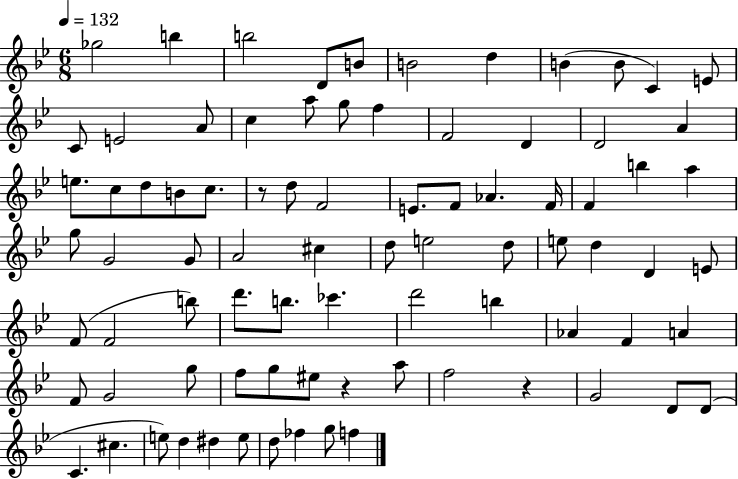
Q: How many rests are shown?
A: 3